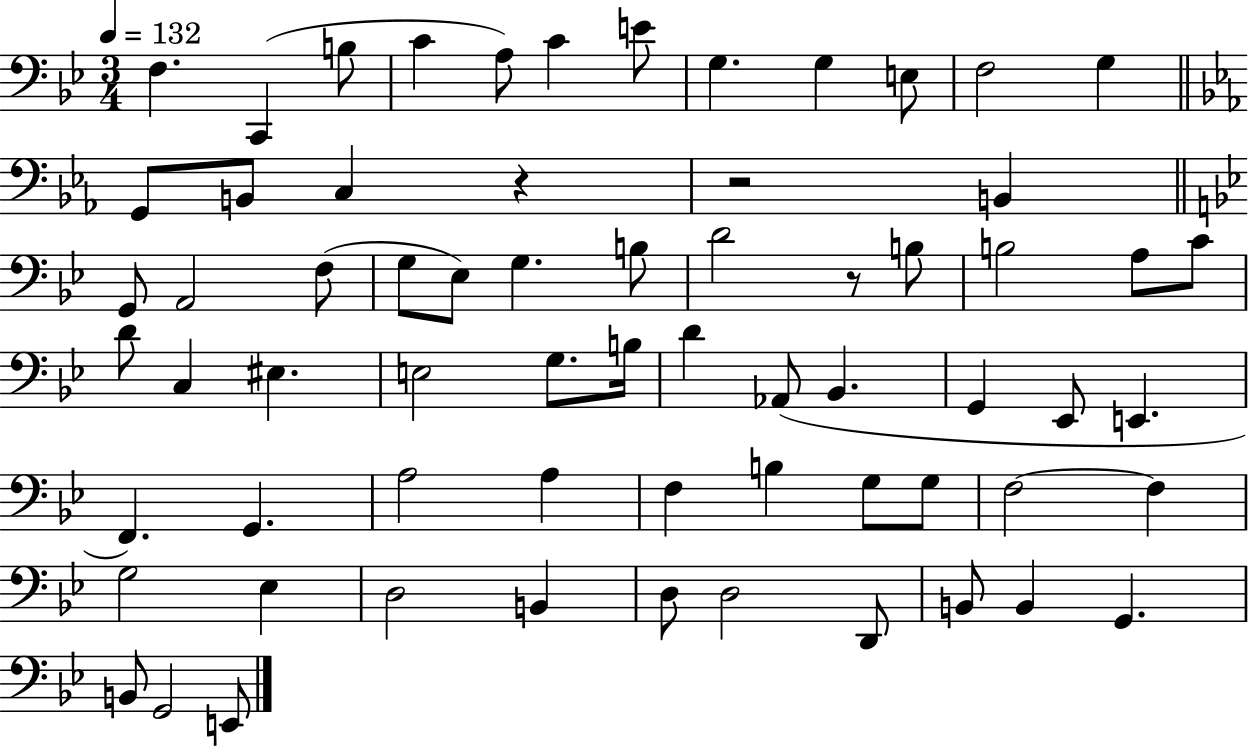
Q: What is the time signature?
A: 3/4